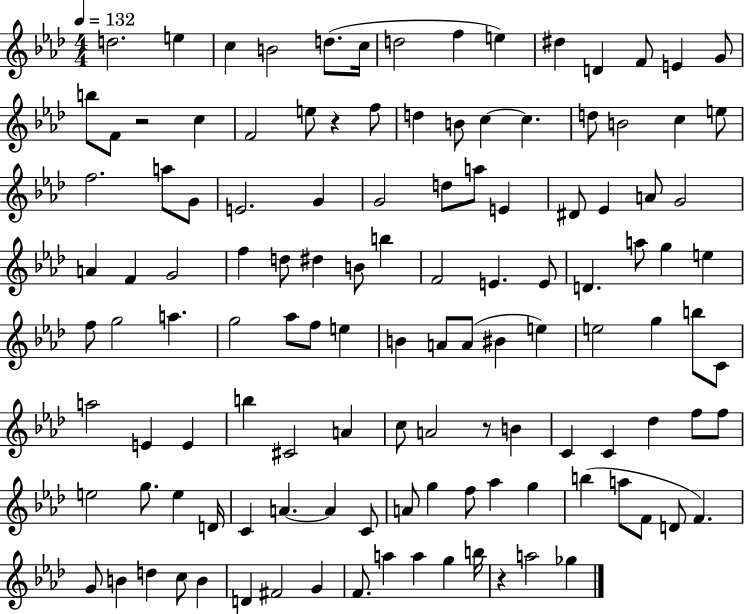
X:1
T:
M:4/4
L:1/8
Q:1/4=132
K:Ab
=d6 =e2 | c2 =B4 (=d3/2 c/2 | =d4 f2 =e2) | ^d2 =D2 F =E2 G |
=b F z4 c2 | F4 =e z2 f | =d2 =B c2- c3 | =d =B4 c2 =e |
f6 =a G | =E6 G2 | G4 =d =a =E2 | ^D E2 =A G4 |
=A2 F2 G4 | f2 =d ^d2 =B =b2 | F4 =E3 =E | =D3 =a g2 =e2 |
f g4 =a3 | g4 a f =e2 | =B2 =A (=A ^B2 =e2) | =e4 g2 =b C |
=a4 =E2 =E2 | =b2 ^C4 =A2 | c =A4 z =B2 | C2 C2 d2 f f |
=e4 g3/2 =e2 =D/2 | C2 =A3- =A2 C | =A g2 f _a2 g2 | (=b2 =a F =D F3) |
G =B2 =d2 c =B2 | =D2 ^F4 G2 | F3/2 =a2 =a2 g2 =b/2 | z2 =a4 _g2 |]